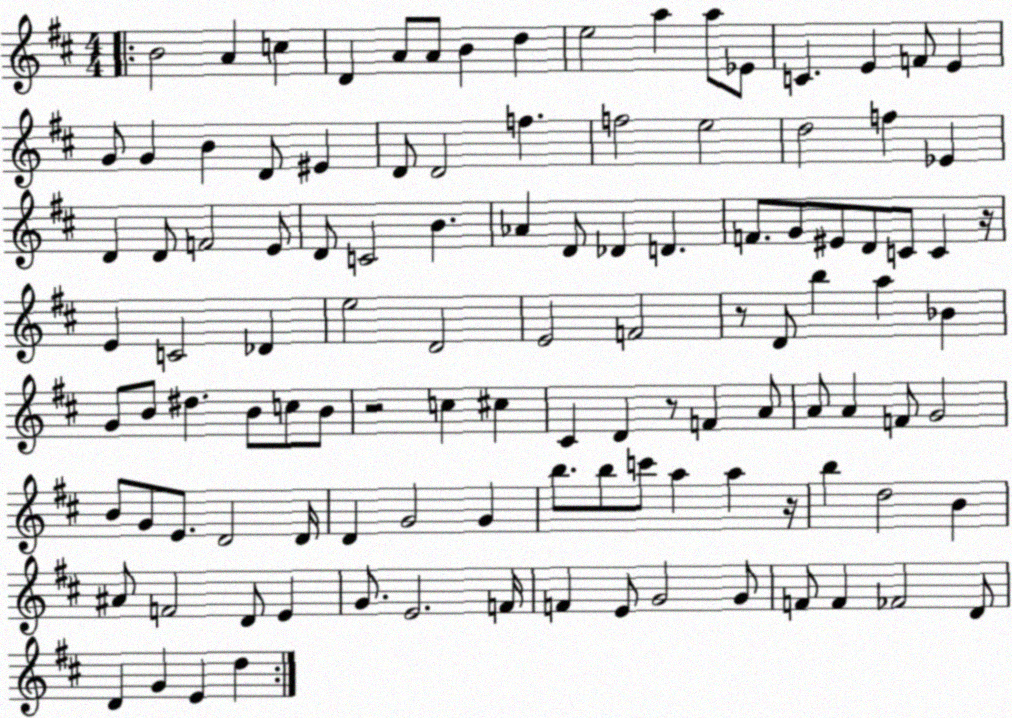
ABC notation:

X:1
T:
M:4/4
L:1/8
K:D
|: B4 A2 =c2 | D2 A A B2 d2 | e4 a2 a _E | =C3 E2 =F E2 |
G G2 B2 D ^E2 | D D4 =f3 | =f4 e4 | d4 =f2 _E2 |
D2 D =F4 E | D =C4 B3 | _A2 D _D2 =D3 | =F3/2 G ^E D =C =C2 z/2 |
E2 =C4 _D2 | e4 D4 | E4 =F4 | z D b2 a2 _B2 |
G B ^d3 B =c B | z4 =c2 ^c2 | C2 D2 z =F2 A | A A2 =F G4 |
B G E3/2 D4 D/2 | D2 G4 G2 | b3/2 b =c' a2 a2 z/2 | b2 d4 B2 |
^A =F4 D E2 | G3/2 E6 =F/2 | =F2 E G4 G | =F =F2 _F4 D |
D2 G2 E2 d2 :|